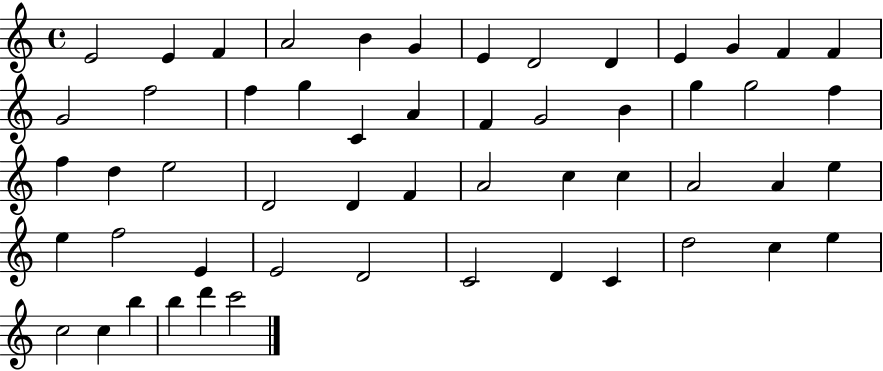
E4/h E4/q F4/q A4/h B4/q G4/q E4/q D4/h D4/q E4/q G4/q F4/q F4/q G4/h F5/h F5/q G5/q C4/q A4/q F4/q G4/h B4/q G5/q G5/h F5/q F5/q D5/q E5/h D4/h D4/q F4/q A4/h C5/q C5/q A4/h A4/q E5/q E5/q F5/h E4/q E4/h D4/h C4/h D4/q C4/q D5/h C5/q E5/q C5/h C5/q B5/q B5/q D6/q C6/h